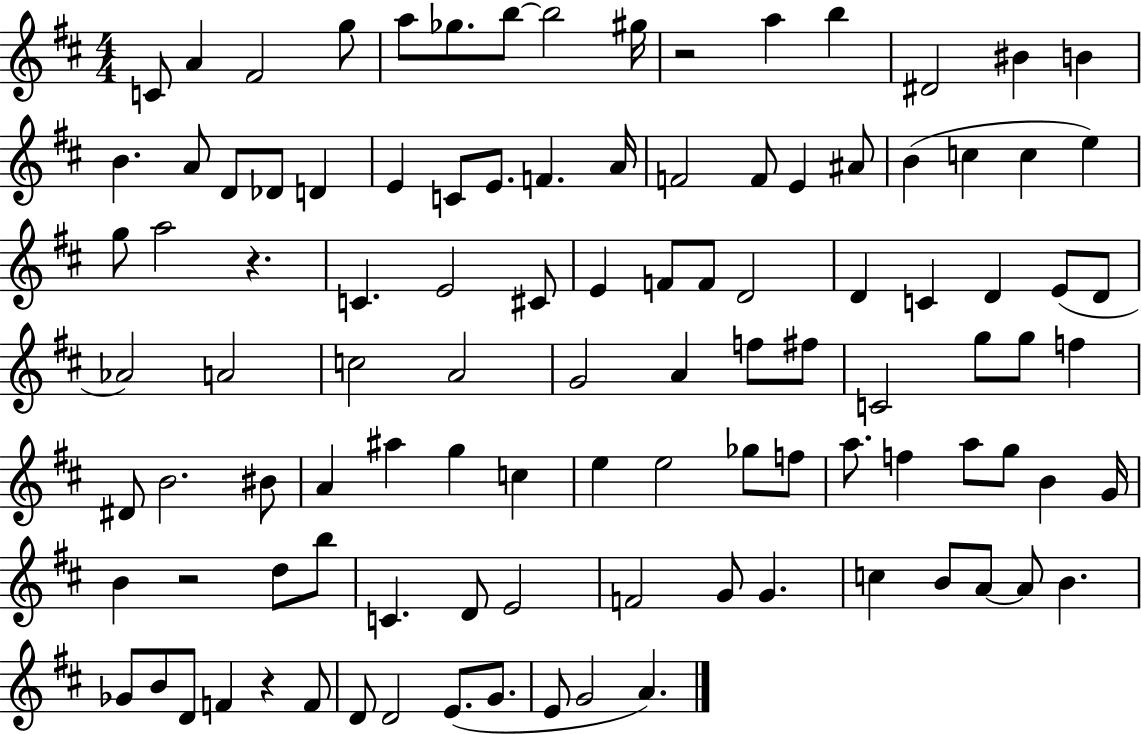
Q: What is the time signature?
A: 4/4